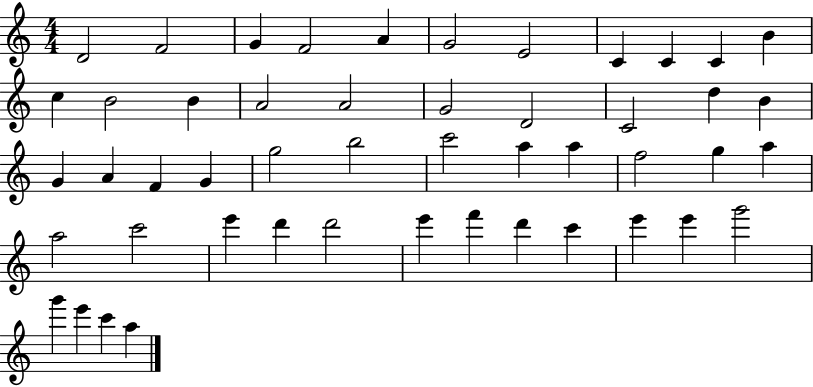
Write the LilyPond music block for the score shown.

{
  \clef treble
  \numericTimeSignature
  \time 4/4
  \key c \major
  d'2 f'2 | g'4 f'2 a'4 | g'2 e'2 | c'4 c'4 c'4 b'4 | \break c''4 b'2 b'4 | a'2 a'2 | g'2 d'2 | c'2 d''4 b'4 | \break g'4 a'4 f'4 g'4 | g''2 b''2 | c'''2 a''4 a''4 | f''2 g''4 a''4 | \break a''2 c'''2 | e'''4 d'''4 d'''2 | e'''4 f'''4 d'''4 c'''4 | e'''4 e'''4 g'''2 | \break g'''4 e'''4 c'''4 a''4 | \bar "|."
}